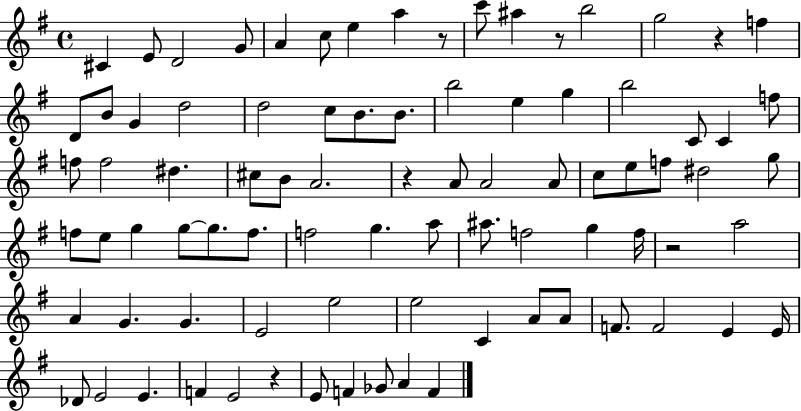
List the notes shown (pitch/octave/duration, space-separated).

C#4/q E4/e D4/h G4/e A4/q C5/e E5/q A5/q R/e C6/e A#5/q R/e B5/h G5/h R/q F5/q D4/e B4/e G4/q D5/h D5/h C5/e B4/e. B4/e. B5/h E5/q G5/q B5/h C4/e C4/q F5/e F5/e F5/h D#5/q. C#5/e B4/e A4/h. R/q A4/e A4/h A4/e C5/e E5/e F5/e D#5/h G5/e F5/e E5/e G5/q G5/e G5/e. F5/e. F5/h G5/q. A5/e A#5/e. F5/h G5/q F5/s R/h A5/h A4/q G4/q. G4/q. E4/h E5/h E5/h C4/q A4/e A4/e F4/e. F4/h E4/q E4/s Db4/e E4/h E4/q. F4/q E4/h R/q E4/e F4/q Gb4/e A4/q F4/q